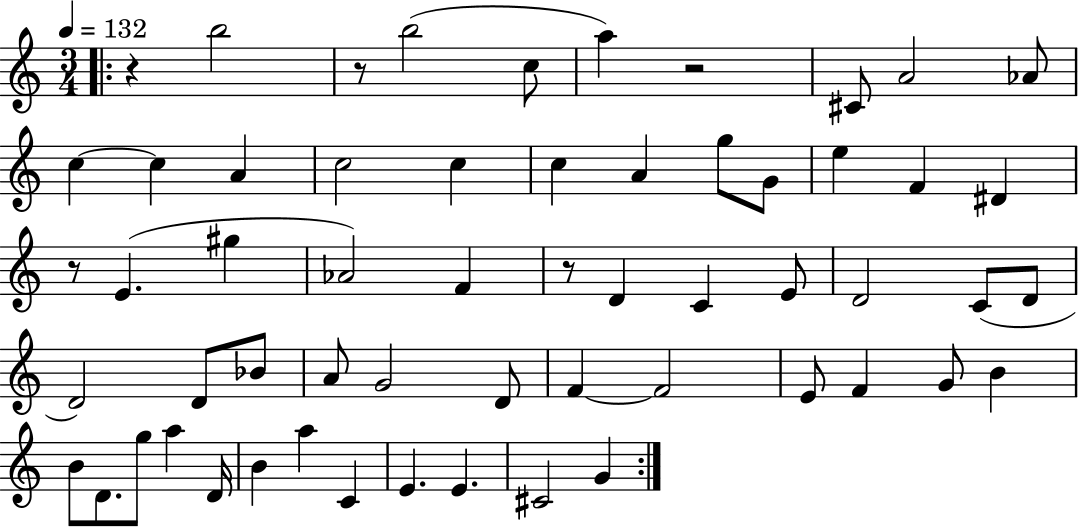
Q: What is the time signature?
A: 3/4